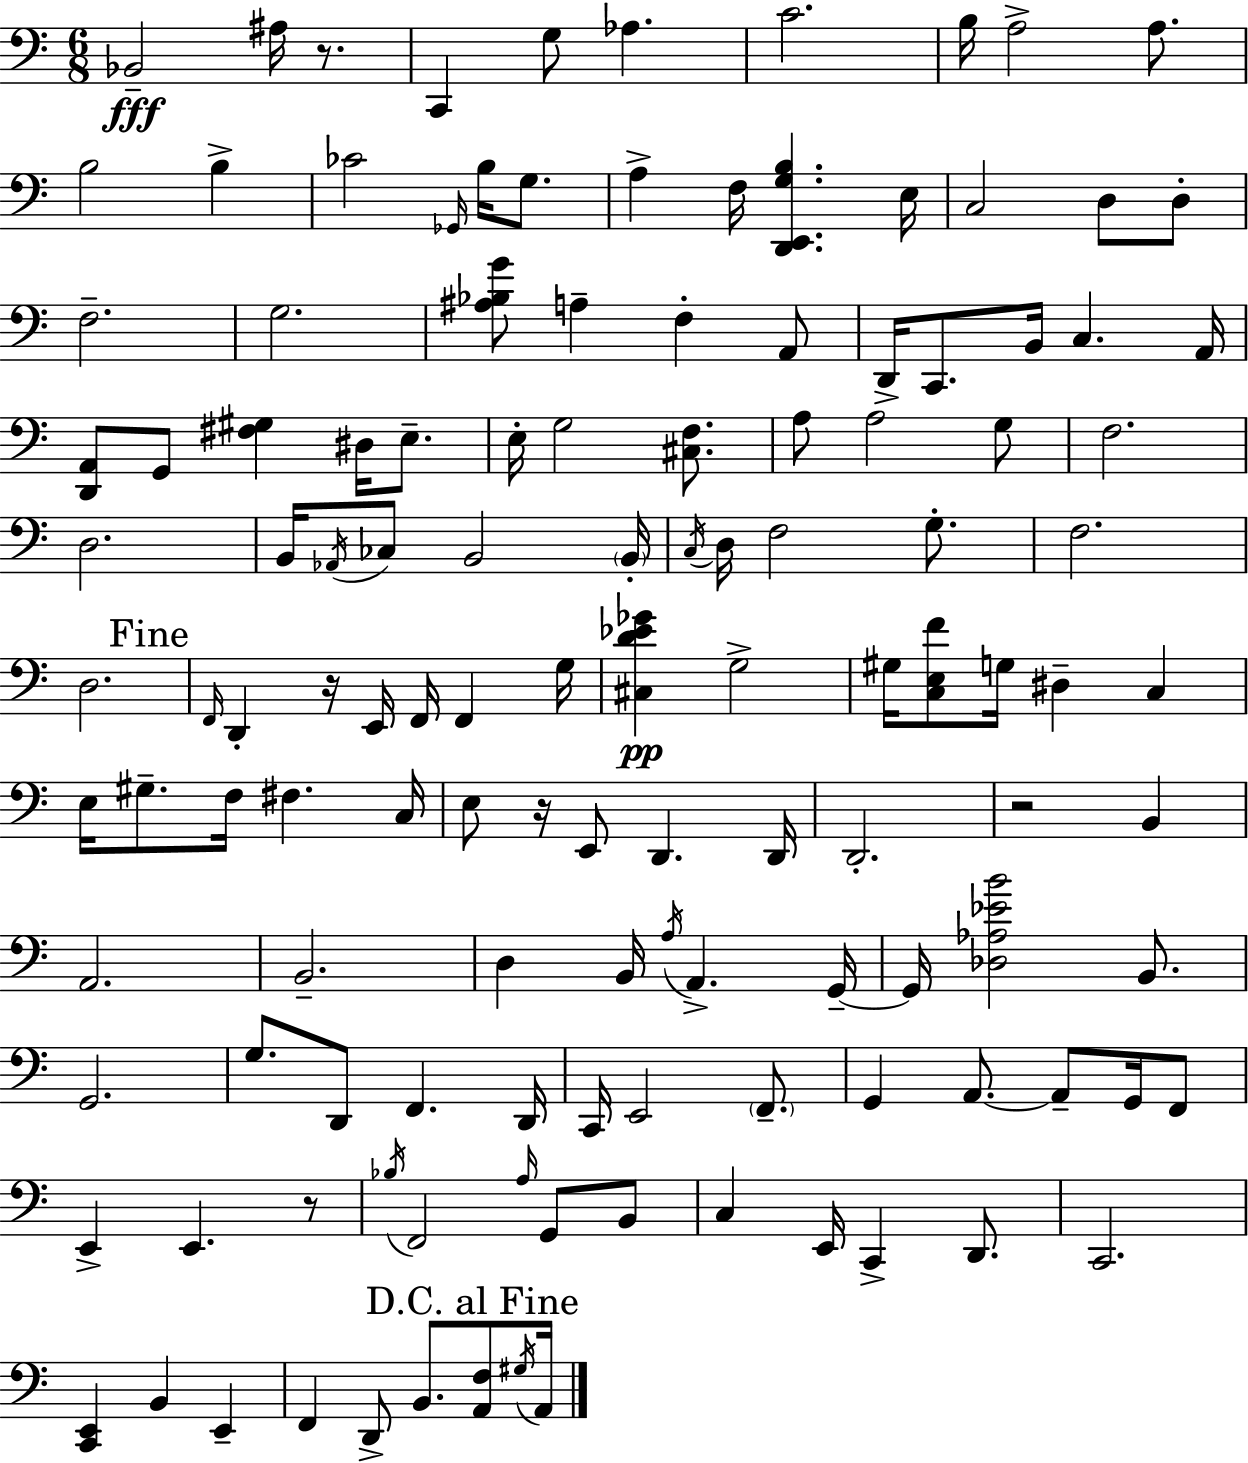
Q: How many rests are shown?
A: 5